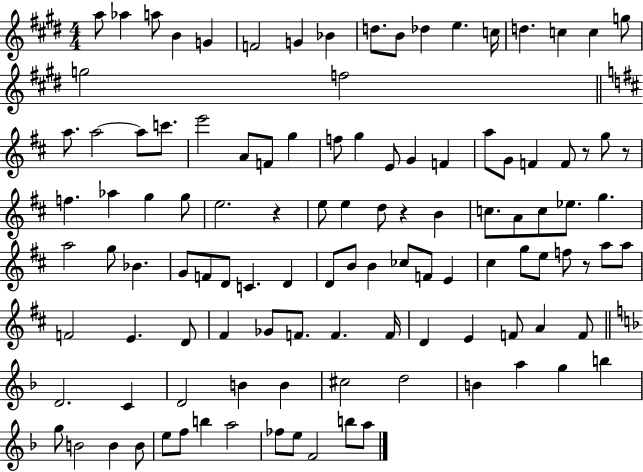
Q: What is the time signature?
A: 4/4